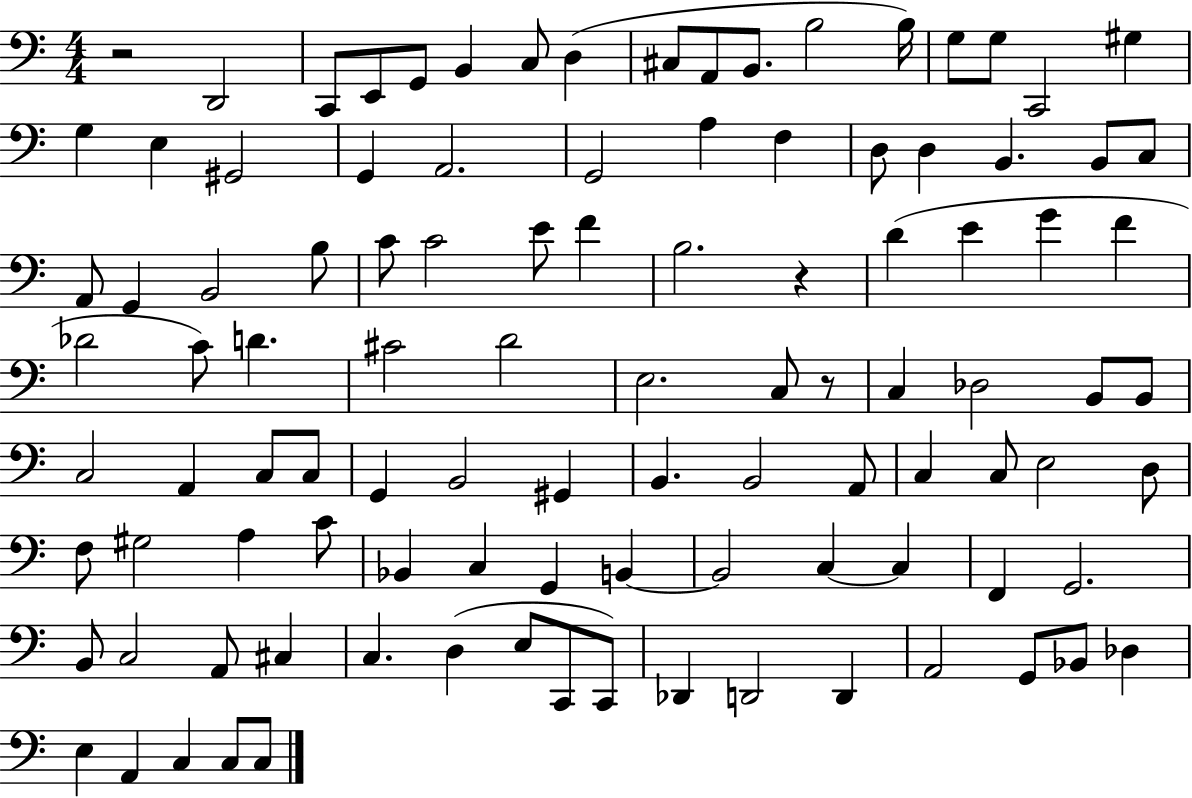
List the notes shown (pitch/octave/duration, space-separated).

R/h D2/h C2/e E2/e G2/e B2/q C3/e D3/q C#3/e A2/e B2/e. B3/h B3/s G3/e G3/e C2/h G#3/q G3/q E3/q G#2/h G2/q A2/h. G2/h A3/q F3/q D3/e D3/q B2/q. B2/e C3/e A2/e G2/q B2/h B3/e C4/e C4/h E4/e F4/q B3/h. R/q D4/q E4/q G4/q F4/q Db4/h C4/e D4/q. C#4/h D4/h E3/h. C3/e R/e C3/q Db3/h B2/e B2/e C3/h A2/q C3/e C3/e G2/q B2/h G#2/q B2/q. B2/h A2/e C3/q C3/e E3/h D3/e F3/e G#3/h A3/q C4/e Bb2/q C3/q G2/q B2/q B2/h C3/q C3/q F2/q G2/h. B2/e C3/h A2/e C#3/q C3/q. D3/q E3/e C2/e C2/e Db2/q D2/h D2/q A2/h G2/e Bb2/e Db3/q E3/q A2/q C3/q C3/e C3/e